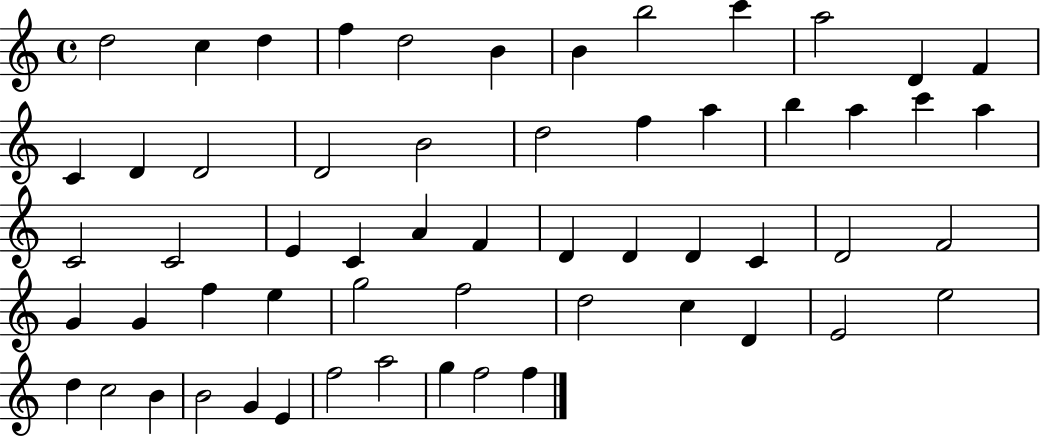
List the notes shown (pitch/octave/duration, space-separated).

D5/h C5/q D5/q F5/q D5/h B4/q B4/q B5/h C6/q A5/h D4/q F4/q C4/q D4/q D4/h D4/h B4/h D5/h F5/q A5/q B5/q A5/q C6/q A5/q C4/h C4/h E4/q C4/q A4/q F4/q D4/q D4/q D4/q C4/q D4/h F4/h G4/q G4/q F5/q E5/q G5/h F5/h D5/h C5/q D4/q E4/h E5/h D5/q C5/h B4/q B4/h G4/q E4/q F5/h A5/h G5/q F5/h F5/q